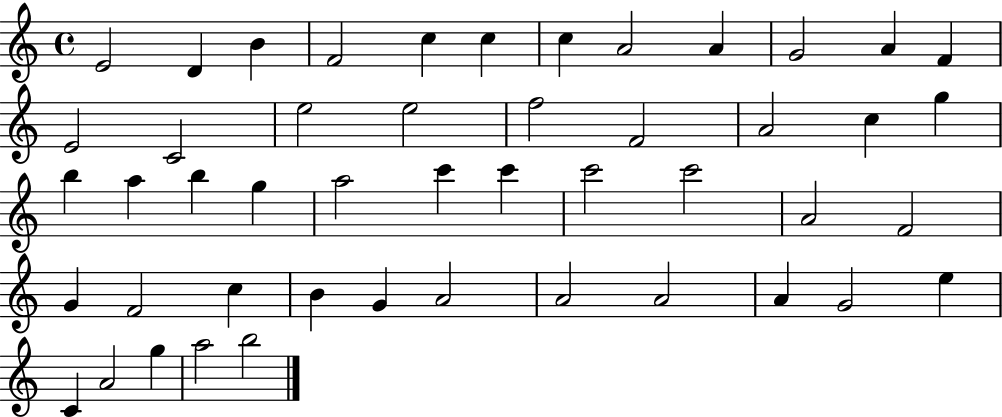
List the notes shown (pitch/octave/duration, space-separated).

E4/h D4/q B4/q F4/h C5/q C5/q C5/q A4/h A4/q G4/h A4/q F4/q E4/h C4/h E5/h E5/h F5/h F4/h A4/h C5/q G5/q B5/q A5/q B5/q G5/q A5/h C6/q C6/q C6/h C6/h A4/h F4/h G4/q F4/h C5/q B4/q G4/q A4/h A4/h A4/h A4/q G4/h E5/q C4/q A4/h G5/q A5/h B5/h